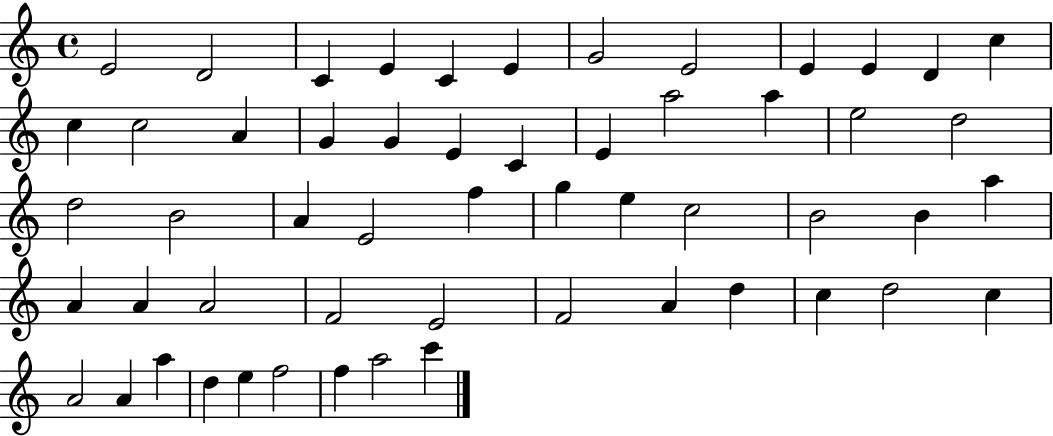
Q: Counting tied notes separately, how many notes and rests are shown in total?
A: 55